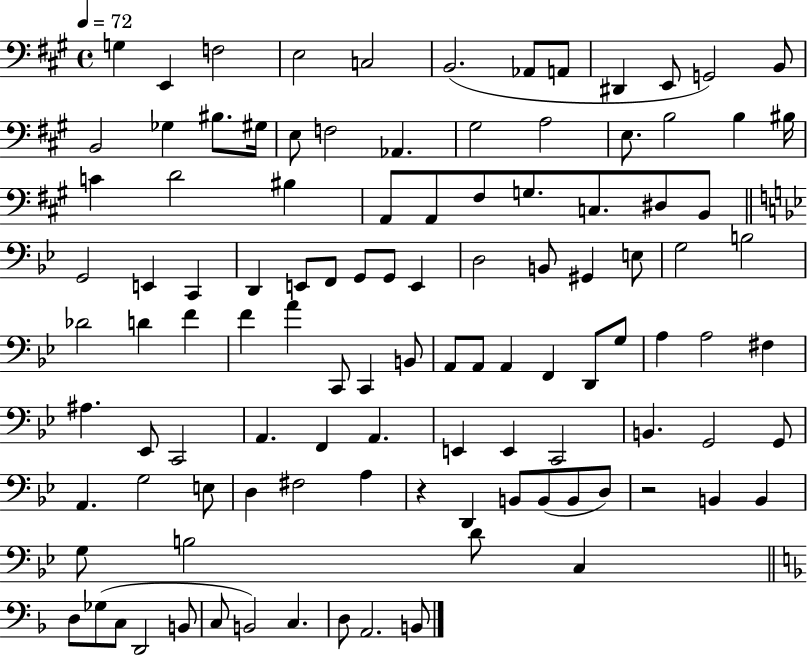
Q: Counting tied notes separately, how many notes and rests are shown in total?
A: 109